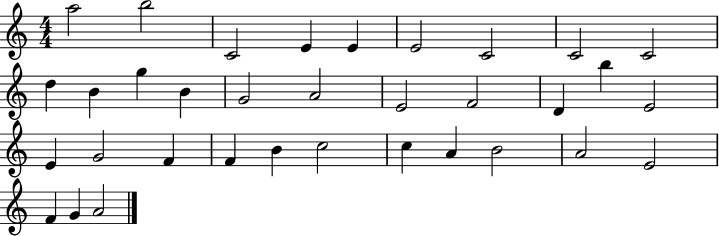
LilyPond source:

{
  \clef treble
  \numericTimeSignature
  \time 4/4
  \key c \major
  a''2 b''2 | c'2 e'4 e'4 | e'2 c'2 | c'2 c'2 | \break d''4 b'4 g''4 b'4 | g'2 a'2 | e'2 f'2 | d'4 b''4 e'2 | \break e'4 g'2 f'4 | f'4 b'4 c''2 | c''4 a'4 b'2 | a'2 e'2 | \break f'4 g'4 a'2 | \bar "|."
}